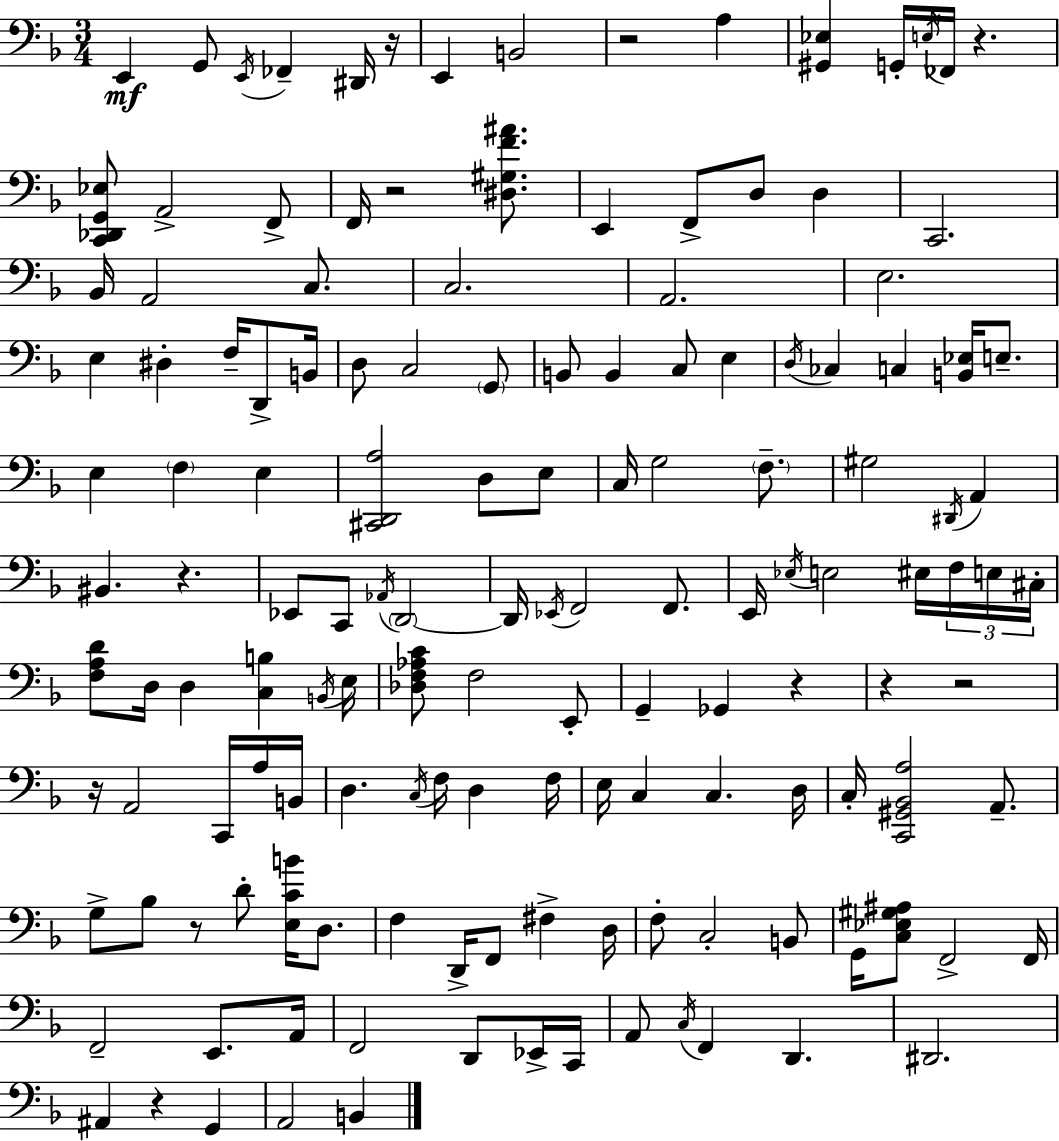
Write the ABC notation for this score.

X:1
T:
M:3/4
L:1/8
K:F clef=bass
!mf!E,,2 G,, {/E,,/2} !tenuto!_F,,2 ^D,,/2 z/2 | E,,2 =B,,4 | z4 A,2 | [^G,,_E,]2 .=G,,/2 {/=E,/2} _F,,/2 z3 |
[C,,_D,,G,,_E,] !accent!A,,4 !accent!F,, | F,,/2 z4 [^D,^G,F^A]3/2 | E,,2 !accent!F,, D, D,2 | C,,6 |
B,,/2 A,,4 C,3/2 | C,6 | A,,6 | E,6 |
E,2 .^D,2 !tenuto!F,/2 !accent!=D,, =B,,/2 | D, C,4 G,, | =B,, =B,,2 C, E,2 | {/D,/2} _C,2 =C,2 [=B,,_E,]/2 !tenuto!=E,3/2 |
E,2 F,2 E,2 | [^C,,D,,A,]4 D, E, | C,/2 G,4 !tenuto!F,3/2 | ^G,4 {/^D,,/2} A,,2 |
^B,,3 z3 | _E,, C,, {/_A,,/2} D,,4- | D,,/2 {/_E,,/2} F,,4 F,,3/2 | E,,/2 {/_E,/2} =E,4 ^E,/2 (3F,/2 =E,/2 .^C,/2 |
[F,A,D] D,/2 D,2 [C,=B,]2 {/=B,,/2} E,/2 | [_D,F,_A,C] F,4 .E,, | !tenuto!G,,2 _G,,2 z2 | z2 z4 |
z/2 A,,4 C,,/2 A,/2 =B,,/2 | D,3 {/C,/2} F,/2 D,2 F,/2 | E,/2 C,2 C,3 D,/2 | .C,/2 [C,,^G,,B,,A,]4 !tenuto!A,,3/2 |
!accent!G, B, z .D [E,C=B]/2 D,3/2 | F,2 !accent!D,,/2 F,, !accent!^F,2 D,/2 | .F, .C,4 =B,, | G,,/2 [C,_E,^G,^A,] !accent!F,,4 F,,/2 |
!tenuto!F,,4 E,,3/2 A,,/2 | F,,4 D,, !accent!_E,,/2 C,,/2 | A,, {/C,/2} F,,2 D,,3 | ^D,,6 |
^A,,2 z2 G,,2 | A,,4 =B,,2 |]